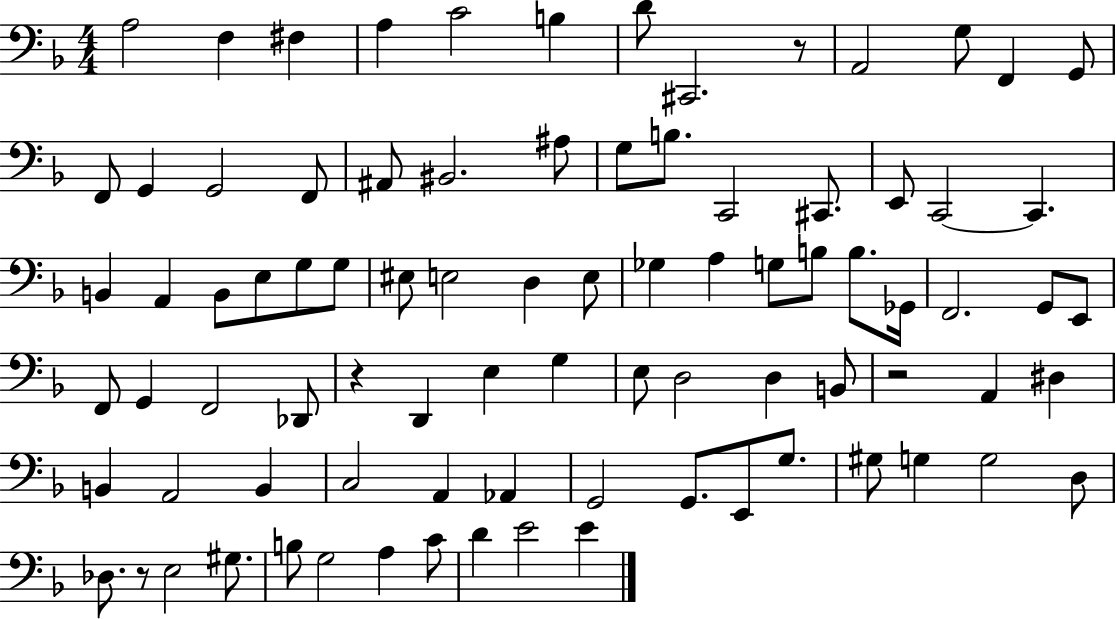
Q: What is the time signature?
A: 4/4